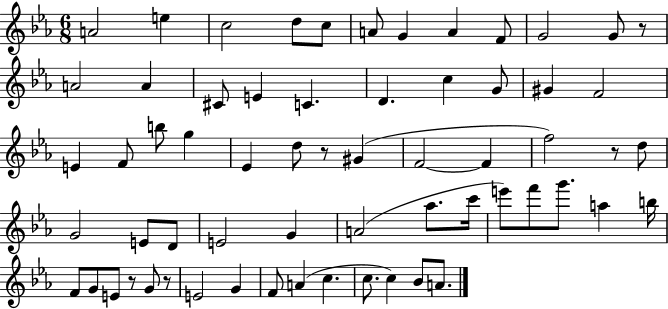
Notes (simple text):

A4/h E5/q C5/h D5/e C5/e A4/e G4/q A4/q F4/e G4/h G4/e R/e A4/h A4/q C#4/e E4/q C4/q. D4/q. C5/q G4/e G#4/q F4/h E4/q F4/e B5/e G5/q Eb4/q D5/e R/e G#4/q F4/h F4/q F5/h R/e D5/e G4/h E4/e D4/e E4/h G4/q A4/h Ab5/e. C6/s E6/e F6/e G6/e. A5/q B5/s F4/e G4/e E4/e R/e G4/e R/e E4/h G4/q F4/e A4/q C5/q. C5/e. C5/q Bb4/e A4/e.